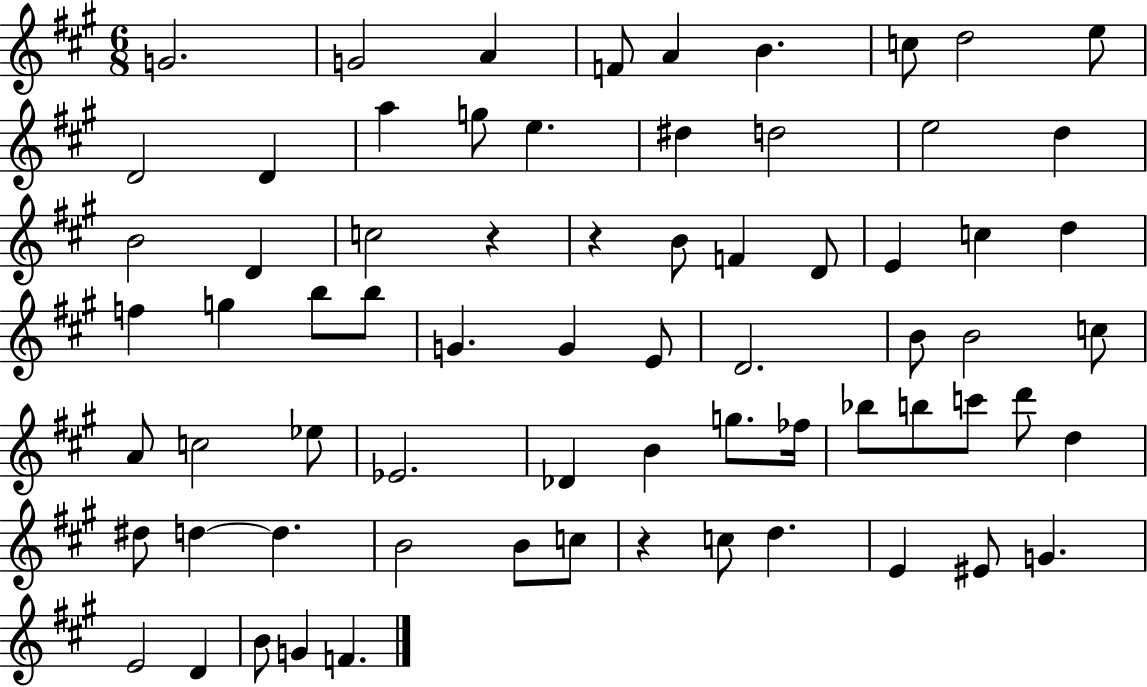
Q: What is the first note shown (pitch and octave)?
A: G4